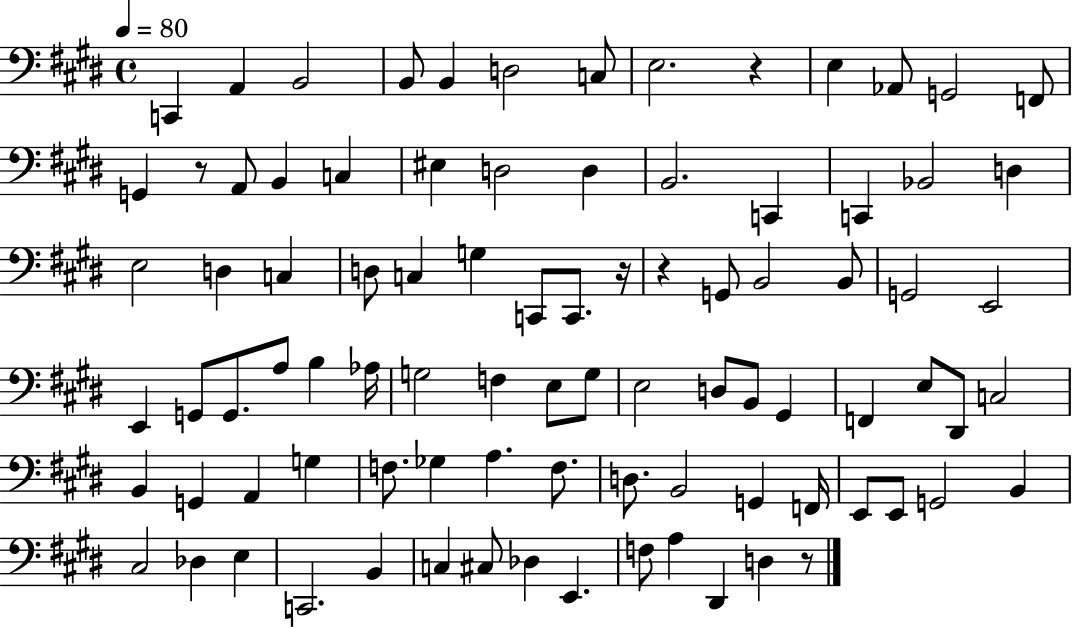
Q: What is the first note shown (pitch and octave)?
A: C2